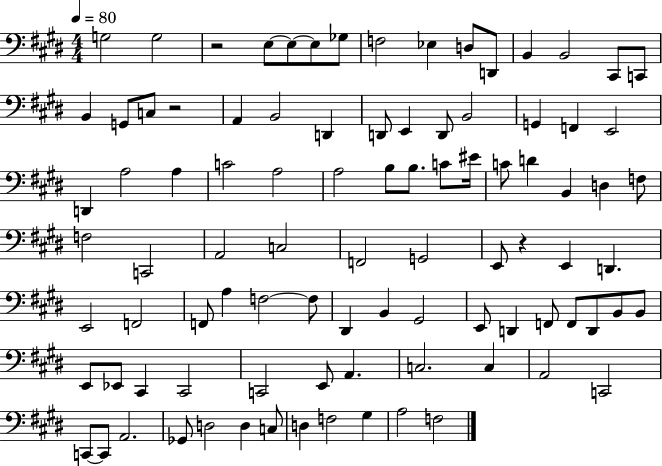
G3/h G3/h R/h E3/e E3/e E3/e Gb3/e F3/h Eb3/q D3/e D2/e B2/q B2/h C#2/e C2/e B2/q G2/e C3/e R/h A2/q B2/h D2/q D2/e E2/q D2/e B2/h G2/q F2/q E2/h D2/q A3/h A3/q C4/h A3/h A3/h B3/e B3/e. C4/e E#4/s C4/e D4/q B2/q D3/q F3/e F3/h C2/h A2/h C3/h F2/h G2/h E2/e R/q E2/q D2/q. E2/h F2/h F2/e A3/q F3/h F3/e D#2/q B2/q G#2/h E2/e D2/q F2/e F2/e D2/e B2/e B2/e E2/e Eb2/e C#2/q C#2/h C2/h E2/e A2/q. C3/h. C3/q A2/h C2/h C2/e C2/e A2/h. Gb2/e D3/h D3/q C3/e D3/q F3/h G#3/q A3/h F3/h